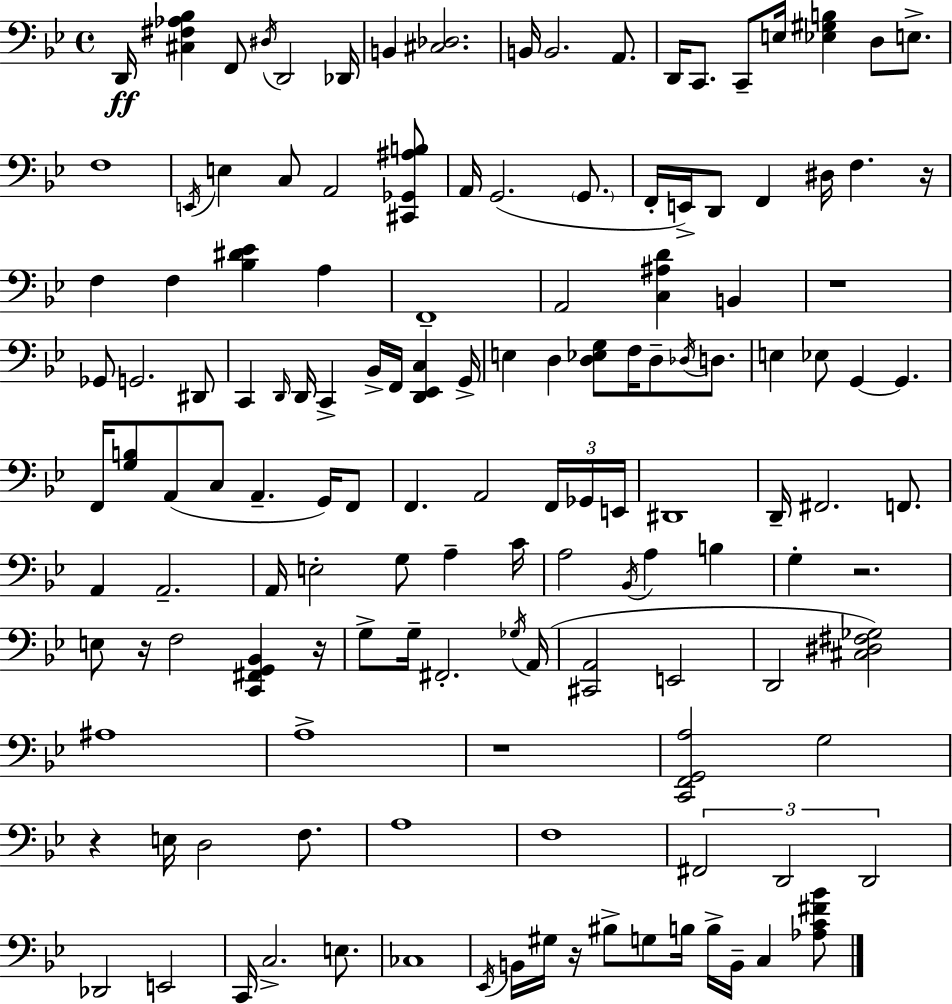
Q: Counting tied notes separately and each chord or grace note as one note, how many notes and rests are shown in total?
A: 139